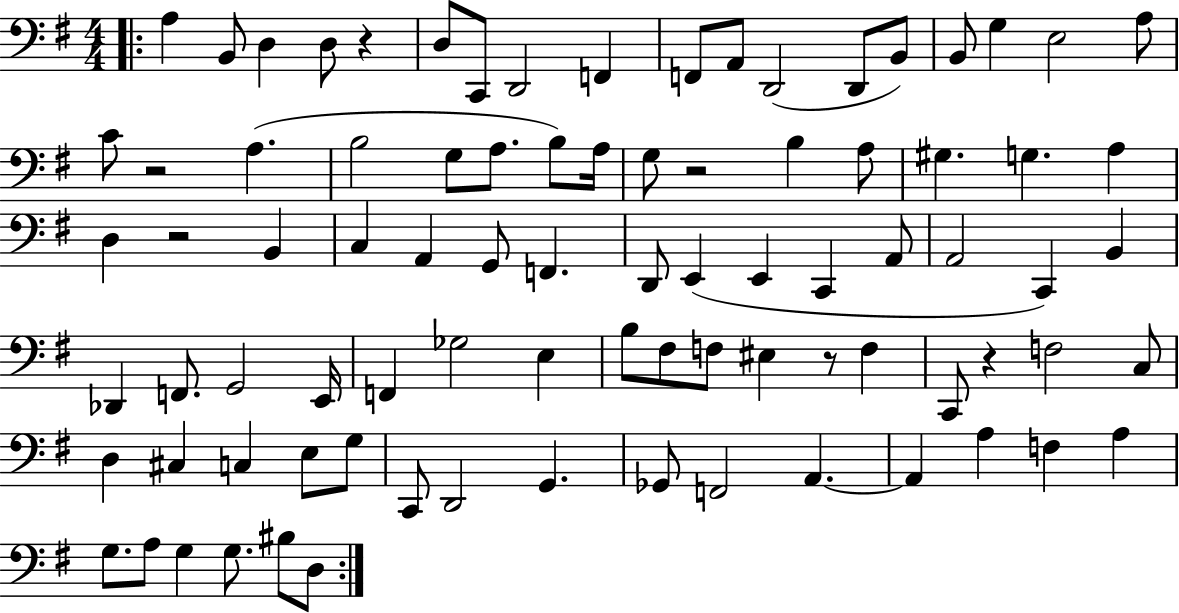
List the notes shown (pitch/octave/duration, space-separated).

A3/q B2/e D3/q D3/e R/q D3/e C2/e D2/h F2/q F2/e A2/e D2/h D2/e B2/e B2/e G3/q E3/h A3/e C4/e R/h A3/q. B3/h G3/e A3/e. B3/e A3/s G3/e R/h B3/q A3/e G#3/q. G3/q. A3/q D3/q R/h B2/q C3/q A2/q G2/e F2/q. D2/e E2/q E2/q C2/q A2/e A2/h C2/q B2/q Db2/q F2/e. G2/h E2/s F2/q Gb3/h E3/q B3/e F#3/e F3/e E#3/q R/e F3/q C2/e R/q F3/h C3/e D3/q C#3/q C3/q E3/e G3/e C2/e D2/h G2/q. Gb2/e F2/h A2/q. A2/q A3/q F3/q A3/q G3/e. A3/e G3/q G3/e. B#3/e D3/e